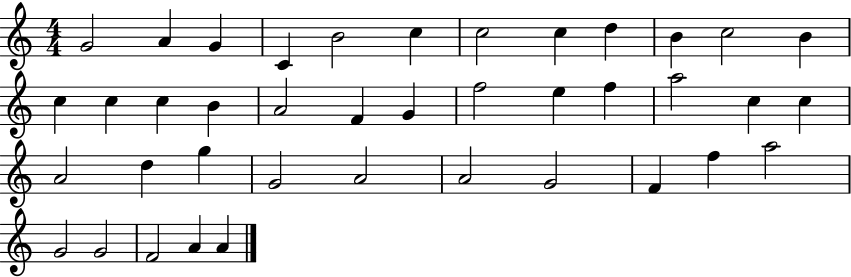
X:1
T:
M:4/4
L:1/8
K:C
G4 A2 G2 | C2 B4 c2 | c4 c2 d2 | B2 c4 B2 |
c2 c2 c2 B2 | A4 F2 G2 | f4 e2 f2 | a4 c2 c2 |
A4 d2 g2 | G4 A4 | A4 G4 | F2 f2 a4 |
G4 G4 | F4 A2 A2 |]